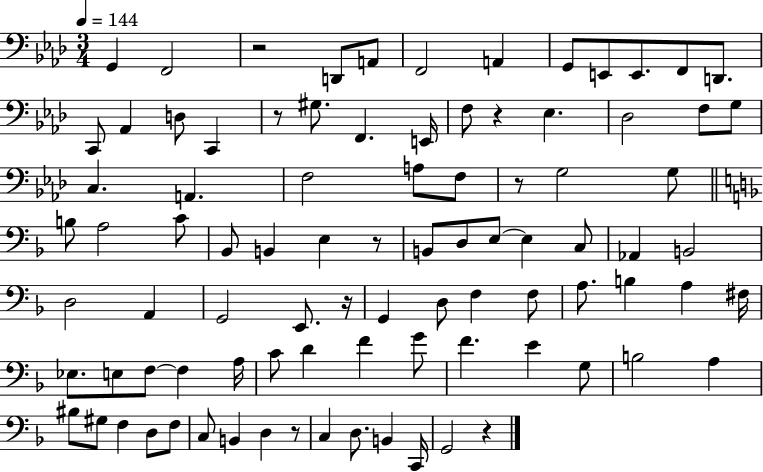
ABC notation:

X:1
T:
M:3/4
L:1/8
Q:1/4=144
K:Ab clef=bass
G,,2 F,,4 | z4 =D,, =A,, | F,,4 =A,,2 | G,, =E,, =E,,3/2 F,, =D,,3/2 |
C,, A,,2 =D, C,,2 | z ^G,3/2 F,,3 =E,,/2 | F, z2 E,3 | D,4 F, G, |
C,3 =A,,3 | F,4 =A, F, | z G,4 G, ||
K:Dm clef=bass
=B, A,4 C | B,, =B,,2 E,2 z | =B,, D, E,- E,2 C, | _A,,2 =B,,4 |
D,4 A,,2 | G,,4 E,,3/2 z/2 | G,,2 D, F,2 F, | A,3/2 =B,2 A,2 ^F,/2 |
_E,3/2 =E, F,- F,2 A,/2 | C D2 F2 G | F3 E2 G, | =B,4 A,2 |
^B, ^G, F,2 D, F, | C, =B,,2 D,2 z | C,2 D,3/2 =B,,2 C,,/2 | G,,4 z2 |]